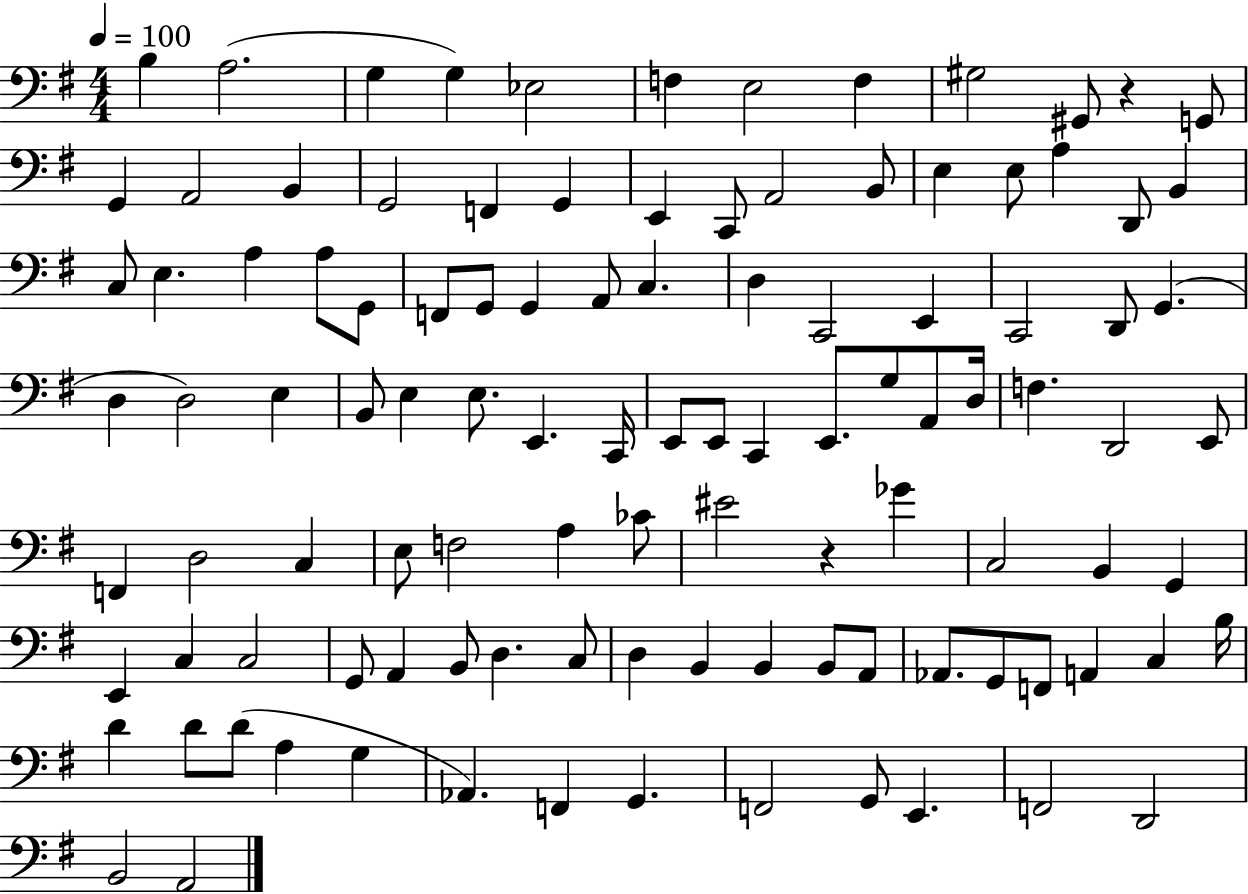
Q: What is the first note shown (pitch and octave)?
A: B3